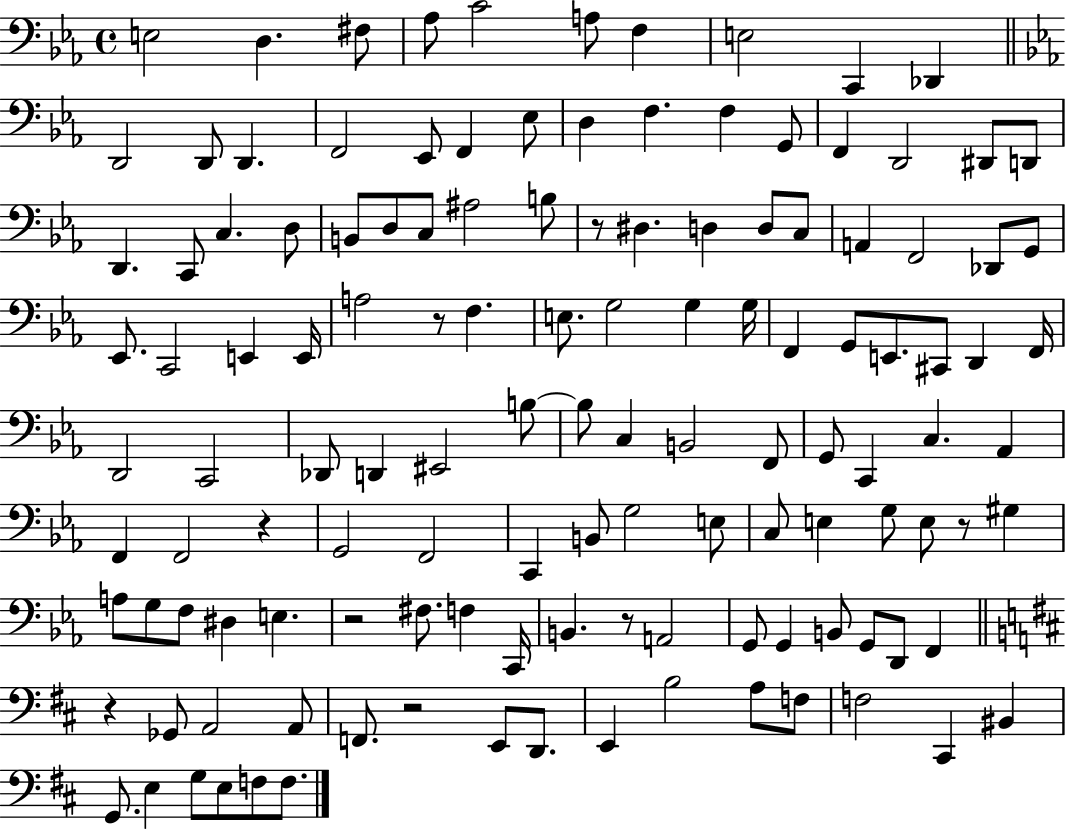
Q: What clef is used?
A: bass